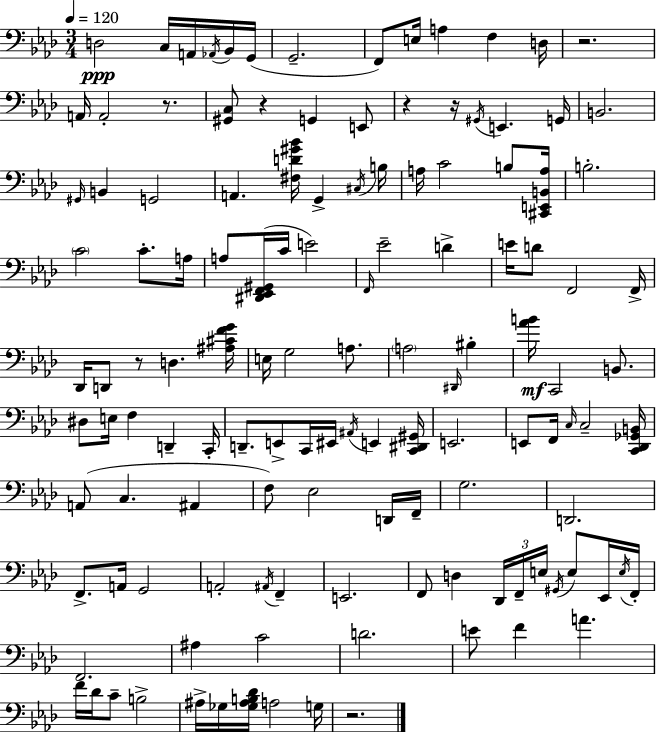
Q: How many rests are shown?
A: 7